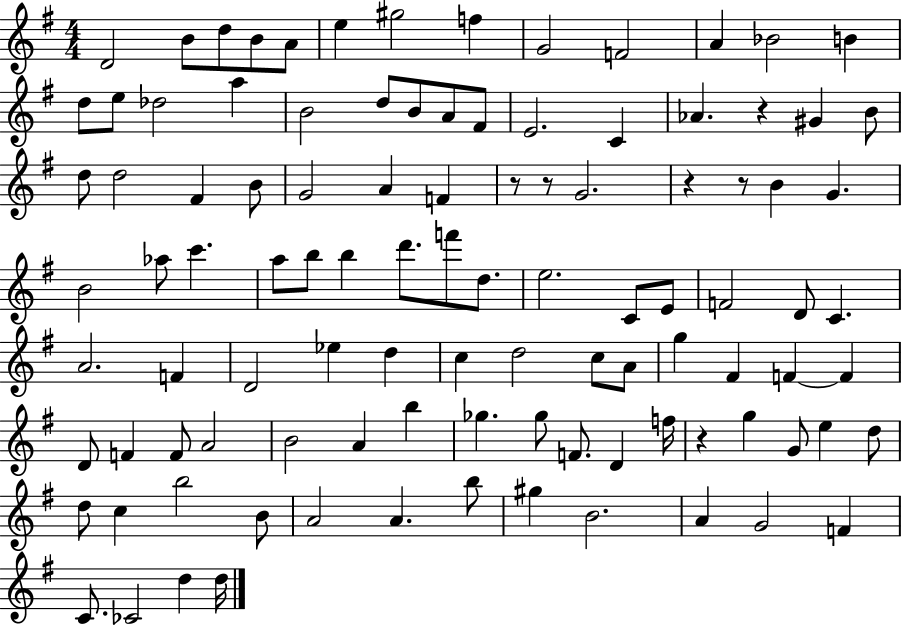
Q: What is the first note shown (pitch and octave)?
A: D4